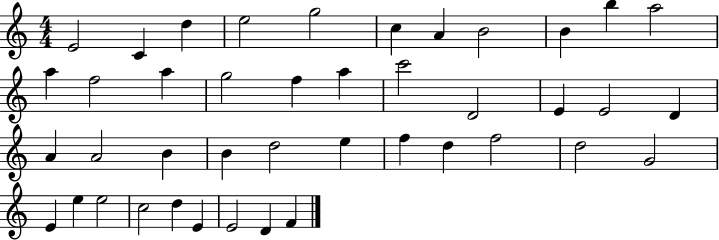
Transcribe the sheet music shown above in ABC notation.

X:1
T:
M:4/4
L:1/8
K:C
E4 C2 d2 | e4 g4 | c2 A2 B4 | B2 b2 a4 |
a2 f4 a2 | g4 f2 a2 | c'4 D4 | E2 E4 D2 |
A2 A4 B2 | B2 d4 e2 | f2 d2 f4 | d4 G4 |
E2 e2 e4 | c4 d2 E2 | E4 D2 F2 |]